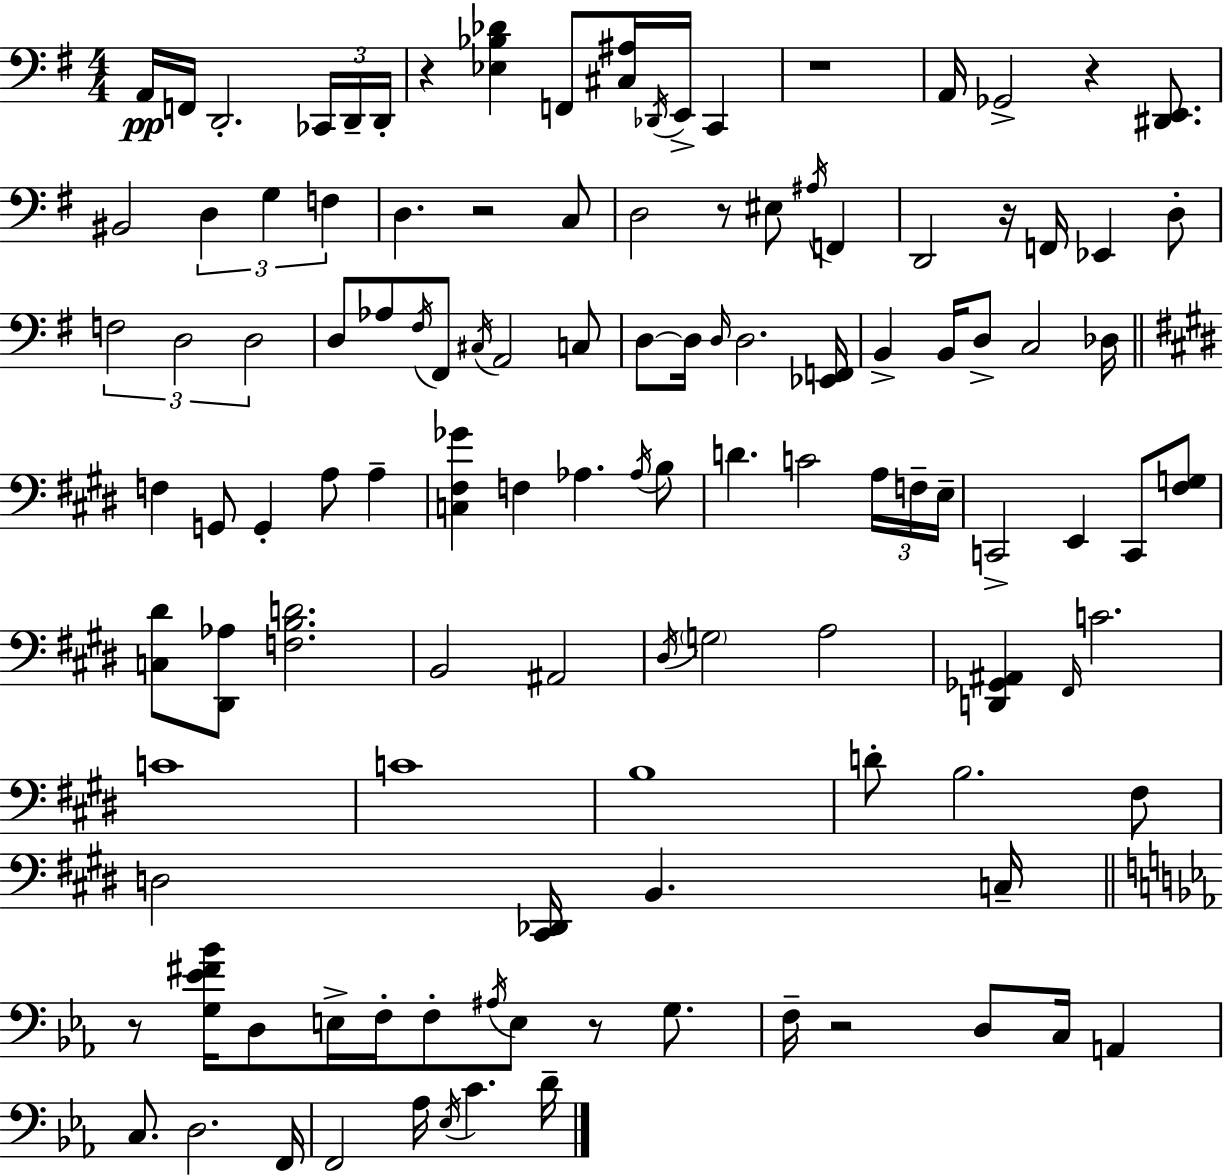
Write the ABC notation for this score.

X:1
T:
M:4/4
L:1/8
K:G clef=bass
!pp!A,,/2 =F,,/2 .D,,6 (3_C,,/2 !tenuto!D,,/2 .D,,/2 | z2 [_E,_B,_D]2 =F,, [^C,^A,]/2 {/_D,,/2} !accent!=E,,/2 =C,,2 | z8 | A,,/2 !accent!_G,,4 z2 [^D,,E,,]3/2 |
^B,,4 (3D,2 G,2 =F,2 | D,3 z4 C, | D,4 z ^E, {/^A,/2} =F,,2 | D,,4 z/2 =F,,/2 _E,,2 .D, |
(3=F,4 D,4 D,4 | D, _A, {/F,/2} F,, {/^C,/2} =A,,4 =C, | D,- D,/2 {D,/2} D,6 [_E,,=F,,]/2 | !accent!B,,2 B,,/2 !accent!D, C,4 _D,/2 ||
K:E clef=bass
=F,2 =G,, .=G,,2 A, !tenuto!A,2 | [=C,F,_G]2 =F,2 _A,3 {/_A,/2} B, | =D3 =C4 (3A,/2 !tenuto!=F,/2 !tenuto!E,/2 | !accent!=C,,4 E,,2 =C,, [F,=G,] |
[=C,D] [D,,_A,] [=F,B,=D]6 | B,,4 ^A,,4 | {/D,/2} =G,4 A,4 | [=D,,_G,,^A,,]2 {F,,/2} =C6 |
=C8 | =C8 | B,8 | .=D B,6 F, |
=D,4 [C,,_D,,]/2 B,,3 !tenuto!=C,/2 ||
K:Eb clef=bass
z [G,E^FB]/2 D, !accent!=E,/2 .=F,/2 .=F, {/^A,/2} =E, z G,3/2 | !tenuto!F,/2 z4 D, C,/2 =A,,2 | C,3/2 D,6 F,,/2 | F,,4 A,/2 {/E,/2} C3 !tenuto!D/2 |]